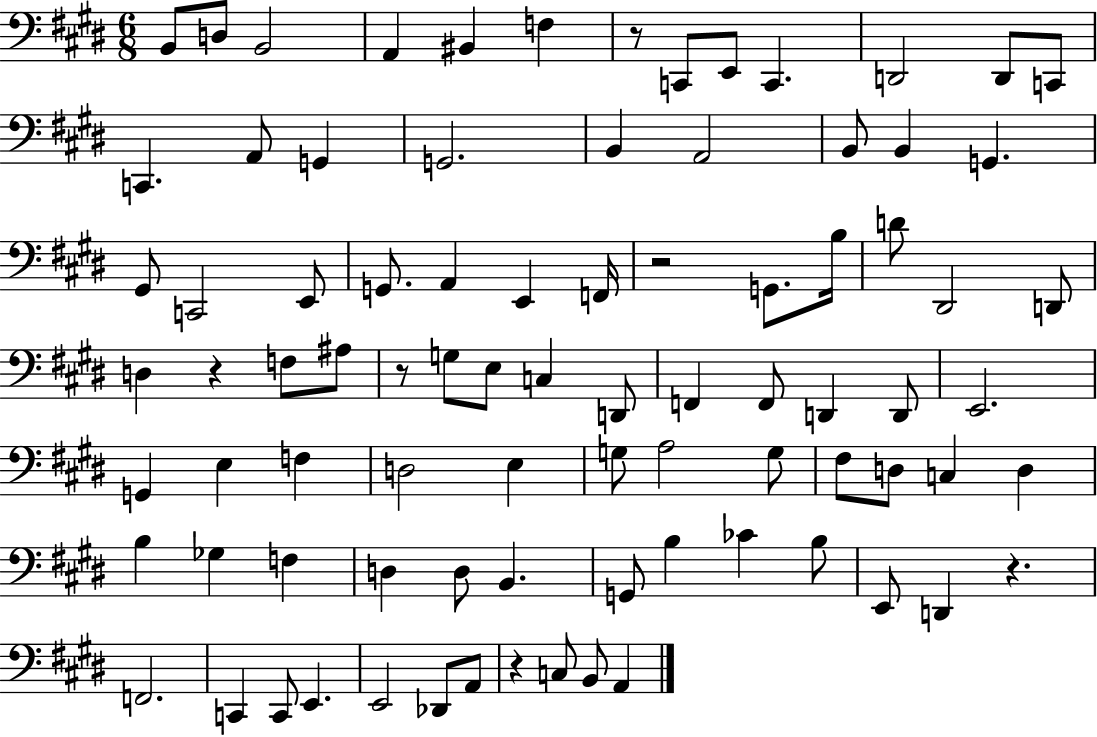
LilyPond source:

{
  \clef bass
  \numericTimeSignature
  \time 6/8
  \key e \major
  b,8 d8 b,2 | a,4 bis,4 f4 | r8 c,8 e,8 c,4. | d,2 d,8 c,8 | \break c,4. a,8 g,4 | g,2. | b,4 a,2 | b,8 b,4 g,4. | \break gis,8 c,2 e,8 | g,8. a,4 e,4 f,16 | r2 g,8. b16 | d'8 dis,2 d,8 | \break d4 r4 f8 ais8 | r8 g8 e8 c4 d,8 | f,4 f,8 d,4 d,8 | e,2. | \break g,4 e4 f4 | d2 e4 | g8 a2 g8 | fis8 d8 c4 d4 | \break b4 ges4 f4 | d4 d8 b,4. | g,8 b4 ces'4 b8 | e,8 d,4 r4. | \break f,2. | c,4 c,8 e,4. | e,2 des,8 a,8 | r4 c8 b,8 a,4 | \break \bar "|."
}